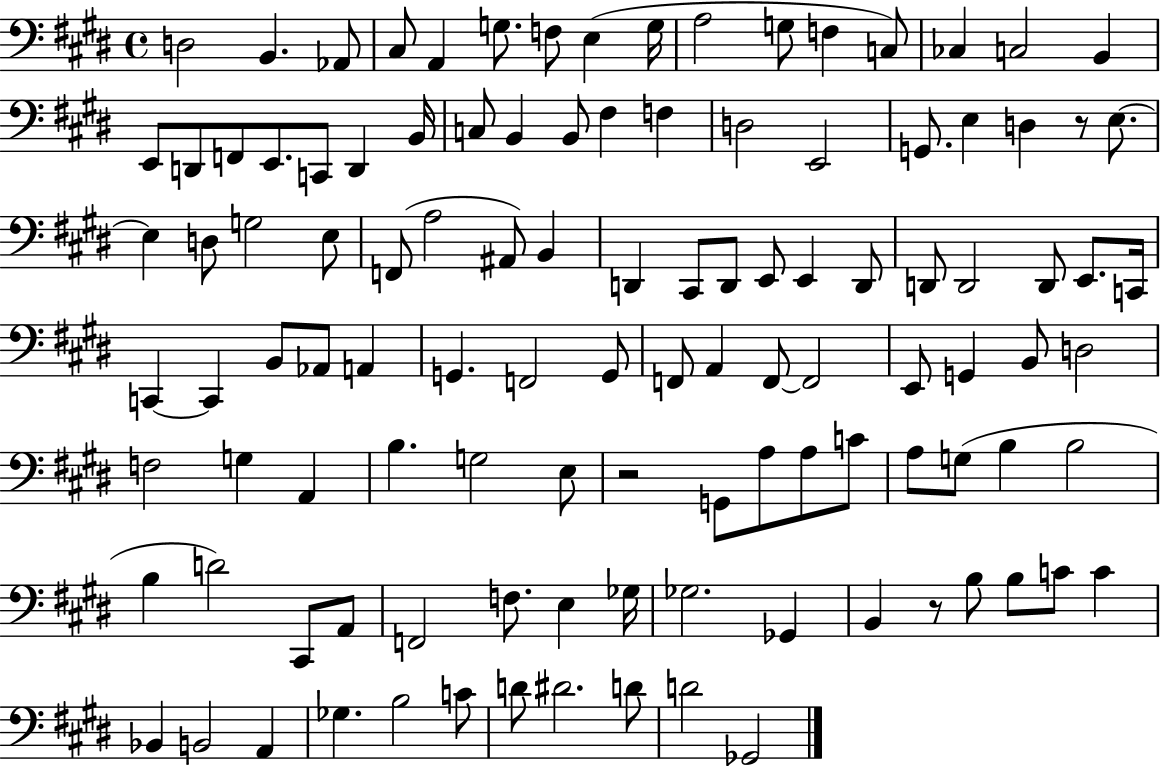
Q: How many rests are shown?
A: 3